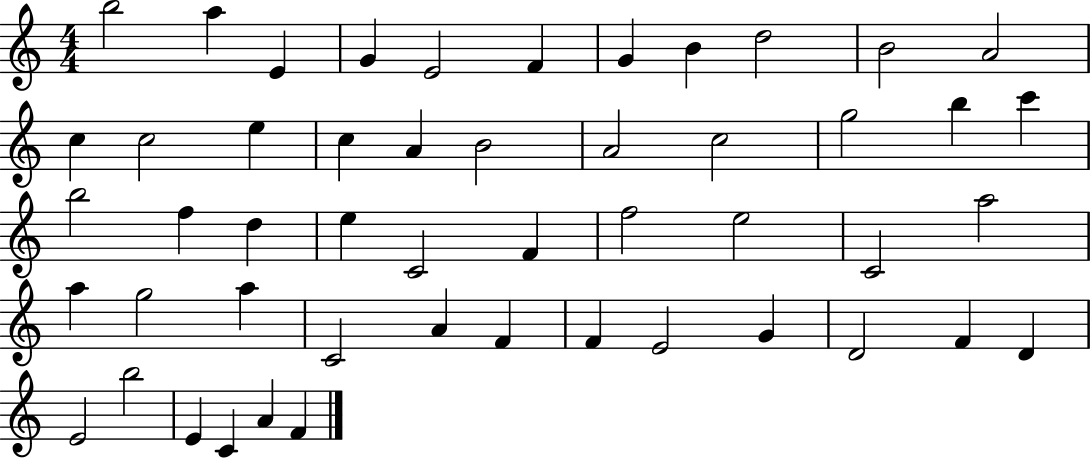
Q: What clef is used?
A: treble